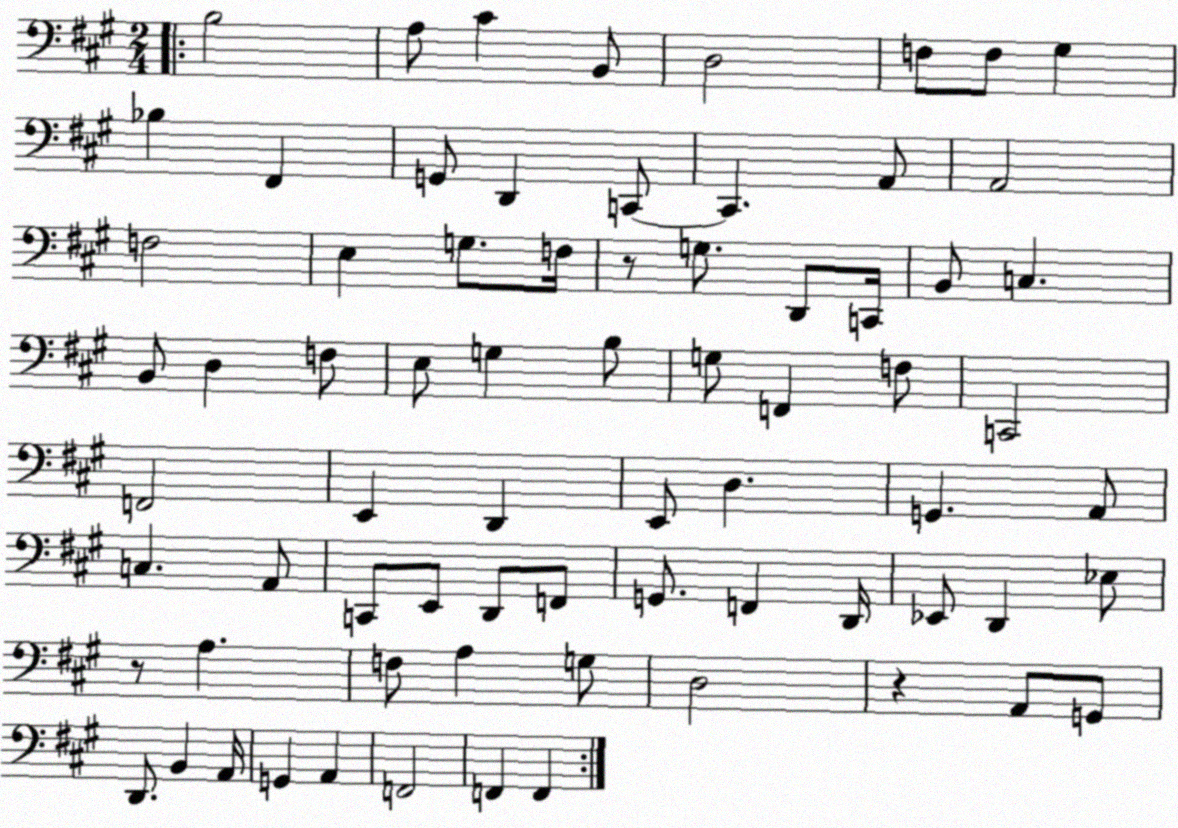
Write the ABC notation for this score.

X:1
T:
M:2/4
L:1/8
K:A clef=bass
|: B,4 | A, C2 B,, | D,4 | =F, =F, G,2 |
_B,2 F,,2 | =G,, D,,2 =C,,- | =C,,3 A,, | A,,4 |
=F,4 | E,2 =G,3/2 =F,/2 | z =G,3/2 D,, =C,,/2 | B,, =C,3 |
B,, D,2 =F, | E, =G,2 B, | =G, =F,,2 =F, | =C,,4 |
=F,,4 | E,,2 D,,2 | E,, D,3 | =G,,3 A,, |
=C,3 A,, | =C,, E,, D,, =F,, | =G,,3/2 =F,,2 D,,/2 | _E,, D,,2 _E, |
z A,3 | =F, A,2 =G, | D,4 | z2 A,, =G,, |
D,,3/2 B,,2 A,,/2 | =G,,2 A,,2 | =F,,4 | =F,,2 =F,,2 :|